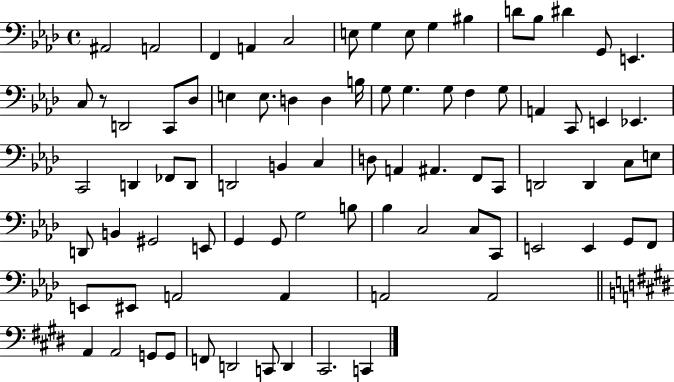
X:1
T:
M:C
L:1/8
K:Ab clef=bass
^A,,4 =A,,4 | F,,2 =A,,2 C,4 | =E, G,2 =E, G,2 ^B,2 | =D B, ^D2 G,, =E,,3 |
C, z =D,,4 C,, _D, | =E,2 =E,3/2 =D,2 =D,2 =B,/2 | G, G,3 G, F,2 G, | =A,,2 C,, =E,,2 _E,,3 |
C,,4 =D,,2 _F,, =D,, | =D,,4 =B,,2 C,2 | =D, =A,,2 ^A,,3 F,, C,, | =D,,4 =D,,2 C, =E, |
=D,, =B,,2 ^G,,4 =E,, | G,,2 G,, G,4 =B, | B,2 C,4 C, C,, | =E,,4 =E,,2 G,, F,, |
=E,, ^E,, =A,,4 =A,,2 | =A,,4 =A,,4 ||
K:E clef=bass
A,,2 A,,4 =G,, =G,, | =F,, =D,,4 =C,, =D,,2 | C,,6 =C,,2 |]